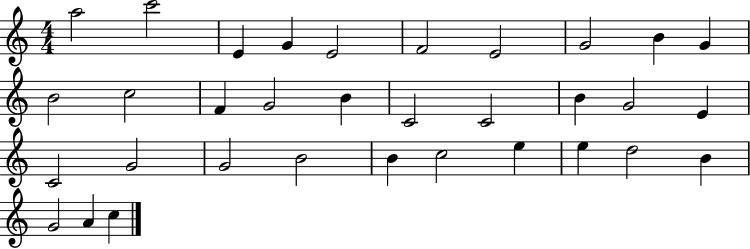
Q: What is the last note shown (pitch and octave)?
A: C5